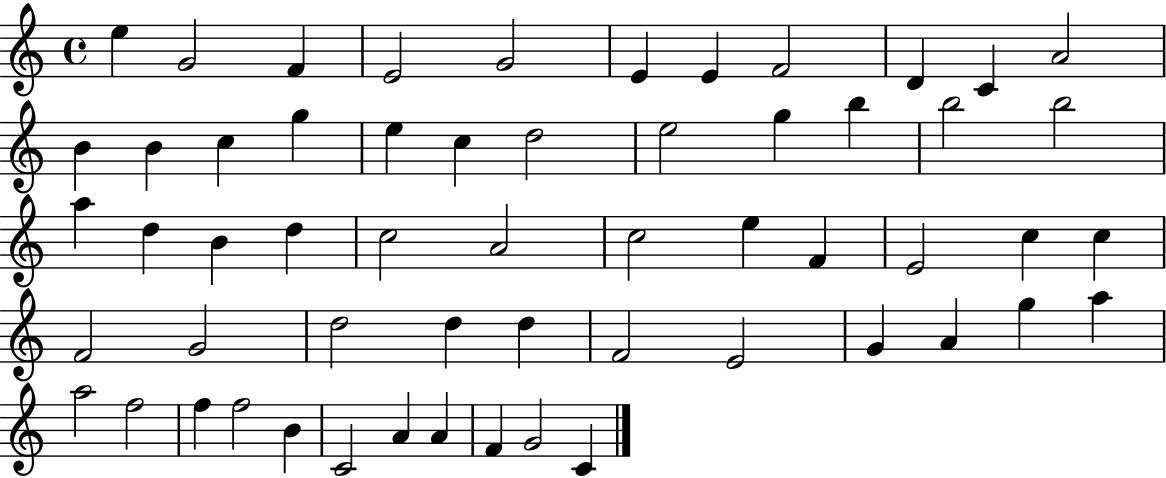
X:1
T:
M:C
L:1/8
K:C
e2 G4 F2 | E4 G4 | E2 E2 F4 | D2 C2 A4 |
B2 B2 c2 g2 | e2 c2 d4 | e4 g2 b2 | b4 b4 |
a2 d2 B2 d2 | c4 A4 | c4 e2 F2 | E4 c2 c2 |
F4 G4 | d4 d2 d2 | F4 E4 | G2 A2 g2 a2 |
a4 f4 | f2 f4 B2 | C4 A2 A2 | F2 G4 C2 |]